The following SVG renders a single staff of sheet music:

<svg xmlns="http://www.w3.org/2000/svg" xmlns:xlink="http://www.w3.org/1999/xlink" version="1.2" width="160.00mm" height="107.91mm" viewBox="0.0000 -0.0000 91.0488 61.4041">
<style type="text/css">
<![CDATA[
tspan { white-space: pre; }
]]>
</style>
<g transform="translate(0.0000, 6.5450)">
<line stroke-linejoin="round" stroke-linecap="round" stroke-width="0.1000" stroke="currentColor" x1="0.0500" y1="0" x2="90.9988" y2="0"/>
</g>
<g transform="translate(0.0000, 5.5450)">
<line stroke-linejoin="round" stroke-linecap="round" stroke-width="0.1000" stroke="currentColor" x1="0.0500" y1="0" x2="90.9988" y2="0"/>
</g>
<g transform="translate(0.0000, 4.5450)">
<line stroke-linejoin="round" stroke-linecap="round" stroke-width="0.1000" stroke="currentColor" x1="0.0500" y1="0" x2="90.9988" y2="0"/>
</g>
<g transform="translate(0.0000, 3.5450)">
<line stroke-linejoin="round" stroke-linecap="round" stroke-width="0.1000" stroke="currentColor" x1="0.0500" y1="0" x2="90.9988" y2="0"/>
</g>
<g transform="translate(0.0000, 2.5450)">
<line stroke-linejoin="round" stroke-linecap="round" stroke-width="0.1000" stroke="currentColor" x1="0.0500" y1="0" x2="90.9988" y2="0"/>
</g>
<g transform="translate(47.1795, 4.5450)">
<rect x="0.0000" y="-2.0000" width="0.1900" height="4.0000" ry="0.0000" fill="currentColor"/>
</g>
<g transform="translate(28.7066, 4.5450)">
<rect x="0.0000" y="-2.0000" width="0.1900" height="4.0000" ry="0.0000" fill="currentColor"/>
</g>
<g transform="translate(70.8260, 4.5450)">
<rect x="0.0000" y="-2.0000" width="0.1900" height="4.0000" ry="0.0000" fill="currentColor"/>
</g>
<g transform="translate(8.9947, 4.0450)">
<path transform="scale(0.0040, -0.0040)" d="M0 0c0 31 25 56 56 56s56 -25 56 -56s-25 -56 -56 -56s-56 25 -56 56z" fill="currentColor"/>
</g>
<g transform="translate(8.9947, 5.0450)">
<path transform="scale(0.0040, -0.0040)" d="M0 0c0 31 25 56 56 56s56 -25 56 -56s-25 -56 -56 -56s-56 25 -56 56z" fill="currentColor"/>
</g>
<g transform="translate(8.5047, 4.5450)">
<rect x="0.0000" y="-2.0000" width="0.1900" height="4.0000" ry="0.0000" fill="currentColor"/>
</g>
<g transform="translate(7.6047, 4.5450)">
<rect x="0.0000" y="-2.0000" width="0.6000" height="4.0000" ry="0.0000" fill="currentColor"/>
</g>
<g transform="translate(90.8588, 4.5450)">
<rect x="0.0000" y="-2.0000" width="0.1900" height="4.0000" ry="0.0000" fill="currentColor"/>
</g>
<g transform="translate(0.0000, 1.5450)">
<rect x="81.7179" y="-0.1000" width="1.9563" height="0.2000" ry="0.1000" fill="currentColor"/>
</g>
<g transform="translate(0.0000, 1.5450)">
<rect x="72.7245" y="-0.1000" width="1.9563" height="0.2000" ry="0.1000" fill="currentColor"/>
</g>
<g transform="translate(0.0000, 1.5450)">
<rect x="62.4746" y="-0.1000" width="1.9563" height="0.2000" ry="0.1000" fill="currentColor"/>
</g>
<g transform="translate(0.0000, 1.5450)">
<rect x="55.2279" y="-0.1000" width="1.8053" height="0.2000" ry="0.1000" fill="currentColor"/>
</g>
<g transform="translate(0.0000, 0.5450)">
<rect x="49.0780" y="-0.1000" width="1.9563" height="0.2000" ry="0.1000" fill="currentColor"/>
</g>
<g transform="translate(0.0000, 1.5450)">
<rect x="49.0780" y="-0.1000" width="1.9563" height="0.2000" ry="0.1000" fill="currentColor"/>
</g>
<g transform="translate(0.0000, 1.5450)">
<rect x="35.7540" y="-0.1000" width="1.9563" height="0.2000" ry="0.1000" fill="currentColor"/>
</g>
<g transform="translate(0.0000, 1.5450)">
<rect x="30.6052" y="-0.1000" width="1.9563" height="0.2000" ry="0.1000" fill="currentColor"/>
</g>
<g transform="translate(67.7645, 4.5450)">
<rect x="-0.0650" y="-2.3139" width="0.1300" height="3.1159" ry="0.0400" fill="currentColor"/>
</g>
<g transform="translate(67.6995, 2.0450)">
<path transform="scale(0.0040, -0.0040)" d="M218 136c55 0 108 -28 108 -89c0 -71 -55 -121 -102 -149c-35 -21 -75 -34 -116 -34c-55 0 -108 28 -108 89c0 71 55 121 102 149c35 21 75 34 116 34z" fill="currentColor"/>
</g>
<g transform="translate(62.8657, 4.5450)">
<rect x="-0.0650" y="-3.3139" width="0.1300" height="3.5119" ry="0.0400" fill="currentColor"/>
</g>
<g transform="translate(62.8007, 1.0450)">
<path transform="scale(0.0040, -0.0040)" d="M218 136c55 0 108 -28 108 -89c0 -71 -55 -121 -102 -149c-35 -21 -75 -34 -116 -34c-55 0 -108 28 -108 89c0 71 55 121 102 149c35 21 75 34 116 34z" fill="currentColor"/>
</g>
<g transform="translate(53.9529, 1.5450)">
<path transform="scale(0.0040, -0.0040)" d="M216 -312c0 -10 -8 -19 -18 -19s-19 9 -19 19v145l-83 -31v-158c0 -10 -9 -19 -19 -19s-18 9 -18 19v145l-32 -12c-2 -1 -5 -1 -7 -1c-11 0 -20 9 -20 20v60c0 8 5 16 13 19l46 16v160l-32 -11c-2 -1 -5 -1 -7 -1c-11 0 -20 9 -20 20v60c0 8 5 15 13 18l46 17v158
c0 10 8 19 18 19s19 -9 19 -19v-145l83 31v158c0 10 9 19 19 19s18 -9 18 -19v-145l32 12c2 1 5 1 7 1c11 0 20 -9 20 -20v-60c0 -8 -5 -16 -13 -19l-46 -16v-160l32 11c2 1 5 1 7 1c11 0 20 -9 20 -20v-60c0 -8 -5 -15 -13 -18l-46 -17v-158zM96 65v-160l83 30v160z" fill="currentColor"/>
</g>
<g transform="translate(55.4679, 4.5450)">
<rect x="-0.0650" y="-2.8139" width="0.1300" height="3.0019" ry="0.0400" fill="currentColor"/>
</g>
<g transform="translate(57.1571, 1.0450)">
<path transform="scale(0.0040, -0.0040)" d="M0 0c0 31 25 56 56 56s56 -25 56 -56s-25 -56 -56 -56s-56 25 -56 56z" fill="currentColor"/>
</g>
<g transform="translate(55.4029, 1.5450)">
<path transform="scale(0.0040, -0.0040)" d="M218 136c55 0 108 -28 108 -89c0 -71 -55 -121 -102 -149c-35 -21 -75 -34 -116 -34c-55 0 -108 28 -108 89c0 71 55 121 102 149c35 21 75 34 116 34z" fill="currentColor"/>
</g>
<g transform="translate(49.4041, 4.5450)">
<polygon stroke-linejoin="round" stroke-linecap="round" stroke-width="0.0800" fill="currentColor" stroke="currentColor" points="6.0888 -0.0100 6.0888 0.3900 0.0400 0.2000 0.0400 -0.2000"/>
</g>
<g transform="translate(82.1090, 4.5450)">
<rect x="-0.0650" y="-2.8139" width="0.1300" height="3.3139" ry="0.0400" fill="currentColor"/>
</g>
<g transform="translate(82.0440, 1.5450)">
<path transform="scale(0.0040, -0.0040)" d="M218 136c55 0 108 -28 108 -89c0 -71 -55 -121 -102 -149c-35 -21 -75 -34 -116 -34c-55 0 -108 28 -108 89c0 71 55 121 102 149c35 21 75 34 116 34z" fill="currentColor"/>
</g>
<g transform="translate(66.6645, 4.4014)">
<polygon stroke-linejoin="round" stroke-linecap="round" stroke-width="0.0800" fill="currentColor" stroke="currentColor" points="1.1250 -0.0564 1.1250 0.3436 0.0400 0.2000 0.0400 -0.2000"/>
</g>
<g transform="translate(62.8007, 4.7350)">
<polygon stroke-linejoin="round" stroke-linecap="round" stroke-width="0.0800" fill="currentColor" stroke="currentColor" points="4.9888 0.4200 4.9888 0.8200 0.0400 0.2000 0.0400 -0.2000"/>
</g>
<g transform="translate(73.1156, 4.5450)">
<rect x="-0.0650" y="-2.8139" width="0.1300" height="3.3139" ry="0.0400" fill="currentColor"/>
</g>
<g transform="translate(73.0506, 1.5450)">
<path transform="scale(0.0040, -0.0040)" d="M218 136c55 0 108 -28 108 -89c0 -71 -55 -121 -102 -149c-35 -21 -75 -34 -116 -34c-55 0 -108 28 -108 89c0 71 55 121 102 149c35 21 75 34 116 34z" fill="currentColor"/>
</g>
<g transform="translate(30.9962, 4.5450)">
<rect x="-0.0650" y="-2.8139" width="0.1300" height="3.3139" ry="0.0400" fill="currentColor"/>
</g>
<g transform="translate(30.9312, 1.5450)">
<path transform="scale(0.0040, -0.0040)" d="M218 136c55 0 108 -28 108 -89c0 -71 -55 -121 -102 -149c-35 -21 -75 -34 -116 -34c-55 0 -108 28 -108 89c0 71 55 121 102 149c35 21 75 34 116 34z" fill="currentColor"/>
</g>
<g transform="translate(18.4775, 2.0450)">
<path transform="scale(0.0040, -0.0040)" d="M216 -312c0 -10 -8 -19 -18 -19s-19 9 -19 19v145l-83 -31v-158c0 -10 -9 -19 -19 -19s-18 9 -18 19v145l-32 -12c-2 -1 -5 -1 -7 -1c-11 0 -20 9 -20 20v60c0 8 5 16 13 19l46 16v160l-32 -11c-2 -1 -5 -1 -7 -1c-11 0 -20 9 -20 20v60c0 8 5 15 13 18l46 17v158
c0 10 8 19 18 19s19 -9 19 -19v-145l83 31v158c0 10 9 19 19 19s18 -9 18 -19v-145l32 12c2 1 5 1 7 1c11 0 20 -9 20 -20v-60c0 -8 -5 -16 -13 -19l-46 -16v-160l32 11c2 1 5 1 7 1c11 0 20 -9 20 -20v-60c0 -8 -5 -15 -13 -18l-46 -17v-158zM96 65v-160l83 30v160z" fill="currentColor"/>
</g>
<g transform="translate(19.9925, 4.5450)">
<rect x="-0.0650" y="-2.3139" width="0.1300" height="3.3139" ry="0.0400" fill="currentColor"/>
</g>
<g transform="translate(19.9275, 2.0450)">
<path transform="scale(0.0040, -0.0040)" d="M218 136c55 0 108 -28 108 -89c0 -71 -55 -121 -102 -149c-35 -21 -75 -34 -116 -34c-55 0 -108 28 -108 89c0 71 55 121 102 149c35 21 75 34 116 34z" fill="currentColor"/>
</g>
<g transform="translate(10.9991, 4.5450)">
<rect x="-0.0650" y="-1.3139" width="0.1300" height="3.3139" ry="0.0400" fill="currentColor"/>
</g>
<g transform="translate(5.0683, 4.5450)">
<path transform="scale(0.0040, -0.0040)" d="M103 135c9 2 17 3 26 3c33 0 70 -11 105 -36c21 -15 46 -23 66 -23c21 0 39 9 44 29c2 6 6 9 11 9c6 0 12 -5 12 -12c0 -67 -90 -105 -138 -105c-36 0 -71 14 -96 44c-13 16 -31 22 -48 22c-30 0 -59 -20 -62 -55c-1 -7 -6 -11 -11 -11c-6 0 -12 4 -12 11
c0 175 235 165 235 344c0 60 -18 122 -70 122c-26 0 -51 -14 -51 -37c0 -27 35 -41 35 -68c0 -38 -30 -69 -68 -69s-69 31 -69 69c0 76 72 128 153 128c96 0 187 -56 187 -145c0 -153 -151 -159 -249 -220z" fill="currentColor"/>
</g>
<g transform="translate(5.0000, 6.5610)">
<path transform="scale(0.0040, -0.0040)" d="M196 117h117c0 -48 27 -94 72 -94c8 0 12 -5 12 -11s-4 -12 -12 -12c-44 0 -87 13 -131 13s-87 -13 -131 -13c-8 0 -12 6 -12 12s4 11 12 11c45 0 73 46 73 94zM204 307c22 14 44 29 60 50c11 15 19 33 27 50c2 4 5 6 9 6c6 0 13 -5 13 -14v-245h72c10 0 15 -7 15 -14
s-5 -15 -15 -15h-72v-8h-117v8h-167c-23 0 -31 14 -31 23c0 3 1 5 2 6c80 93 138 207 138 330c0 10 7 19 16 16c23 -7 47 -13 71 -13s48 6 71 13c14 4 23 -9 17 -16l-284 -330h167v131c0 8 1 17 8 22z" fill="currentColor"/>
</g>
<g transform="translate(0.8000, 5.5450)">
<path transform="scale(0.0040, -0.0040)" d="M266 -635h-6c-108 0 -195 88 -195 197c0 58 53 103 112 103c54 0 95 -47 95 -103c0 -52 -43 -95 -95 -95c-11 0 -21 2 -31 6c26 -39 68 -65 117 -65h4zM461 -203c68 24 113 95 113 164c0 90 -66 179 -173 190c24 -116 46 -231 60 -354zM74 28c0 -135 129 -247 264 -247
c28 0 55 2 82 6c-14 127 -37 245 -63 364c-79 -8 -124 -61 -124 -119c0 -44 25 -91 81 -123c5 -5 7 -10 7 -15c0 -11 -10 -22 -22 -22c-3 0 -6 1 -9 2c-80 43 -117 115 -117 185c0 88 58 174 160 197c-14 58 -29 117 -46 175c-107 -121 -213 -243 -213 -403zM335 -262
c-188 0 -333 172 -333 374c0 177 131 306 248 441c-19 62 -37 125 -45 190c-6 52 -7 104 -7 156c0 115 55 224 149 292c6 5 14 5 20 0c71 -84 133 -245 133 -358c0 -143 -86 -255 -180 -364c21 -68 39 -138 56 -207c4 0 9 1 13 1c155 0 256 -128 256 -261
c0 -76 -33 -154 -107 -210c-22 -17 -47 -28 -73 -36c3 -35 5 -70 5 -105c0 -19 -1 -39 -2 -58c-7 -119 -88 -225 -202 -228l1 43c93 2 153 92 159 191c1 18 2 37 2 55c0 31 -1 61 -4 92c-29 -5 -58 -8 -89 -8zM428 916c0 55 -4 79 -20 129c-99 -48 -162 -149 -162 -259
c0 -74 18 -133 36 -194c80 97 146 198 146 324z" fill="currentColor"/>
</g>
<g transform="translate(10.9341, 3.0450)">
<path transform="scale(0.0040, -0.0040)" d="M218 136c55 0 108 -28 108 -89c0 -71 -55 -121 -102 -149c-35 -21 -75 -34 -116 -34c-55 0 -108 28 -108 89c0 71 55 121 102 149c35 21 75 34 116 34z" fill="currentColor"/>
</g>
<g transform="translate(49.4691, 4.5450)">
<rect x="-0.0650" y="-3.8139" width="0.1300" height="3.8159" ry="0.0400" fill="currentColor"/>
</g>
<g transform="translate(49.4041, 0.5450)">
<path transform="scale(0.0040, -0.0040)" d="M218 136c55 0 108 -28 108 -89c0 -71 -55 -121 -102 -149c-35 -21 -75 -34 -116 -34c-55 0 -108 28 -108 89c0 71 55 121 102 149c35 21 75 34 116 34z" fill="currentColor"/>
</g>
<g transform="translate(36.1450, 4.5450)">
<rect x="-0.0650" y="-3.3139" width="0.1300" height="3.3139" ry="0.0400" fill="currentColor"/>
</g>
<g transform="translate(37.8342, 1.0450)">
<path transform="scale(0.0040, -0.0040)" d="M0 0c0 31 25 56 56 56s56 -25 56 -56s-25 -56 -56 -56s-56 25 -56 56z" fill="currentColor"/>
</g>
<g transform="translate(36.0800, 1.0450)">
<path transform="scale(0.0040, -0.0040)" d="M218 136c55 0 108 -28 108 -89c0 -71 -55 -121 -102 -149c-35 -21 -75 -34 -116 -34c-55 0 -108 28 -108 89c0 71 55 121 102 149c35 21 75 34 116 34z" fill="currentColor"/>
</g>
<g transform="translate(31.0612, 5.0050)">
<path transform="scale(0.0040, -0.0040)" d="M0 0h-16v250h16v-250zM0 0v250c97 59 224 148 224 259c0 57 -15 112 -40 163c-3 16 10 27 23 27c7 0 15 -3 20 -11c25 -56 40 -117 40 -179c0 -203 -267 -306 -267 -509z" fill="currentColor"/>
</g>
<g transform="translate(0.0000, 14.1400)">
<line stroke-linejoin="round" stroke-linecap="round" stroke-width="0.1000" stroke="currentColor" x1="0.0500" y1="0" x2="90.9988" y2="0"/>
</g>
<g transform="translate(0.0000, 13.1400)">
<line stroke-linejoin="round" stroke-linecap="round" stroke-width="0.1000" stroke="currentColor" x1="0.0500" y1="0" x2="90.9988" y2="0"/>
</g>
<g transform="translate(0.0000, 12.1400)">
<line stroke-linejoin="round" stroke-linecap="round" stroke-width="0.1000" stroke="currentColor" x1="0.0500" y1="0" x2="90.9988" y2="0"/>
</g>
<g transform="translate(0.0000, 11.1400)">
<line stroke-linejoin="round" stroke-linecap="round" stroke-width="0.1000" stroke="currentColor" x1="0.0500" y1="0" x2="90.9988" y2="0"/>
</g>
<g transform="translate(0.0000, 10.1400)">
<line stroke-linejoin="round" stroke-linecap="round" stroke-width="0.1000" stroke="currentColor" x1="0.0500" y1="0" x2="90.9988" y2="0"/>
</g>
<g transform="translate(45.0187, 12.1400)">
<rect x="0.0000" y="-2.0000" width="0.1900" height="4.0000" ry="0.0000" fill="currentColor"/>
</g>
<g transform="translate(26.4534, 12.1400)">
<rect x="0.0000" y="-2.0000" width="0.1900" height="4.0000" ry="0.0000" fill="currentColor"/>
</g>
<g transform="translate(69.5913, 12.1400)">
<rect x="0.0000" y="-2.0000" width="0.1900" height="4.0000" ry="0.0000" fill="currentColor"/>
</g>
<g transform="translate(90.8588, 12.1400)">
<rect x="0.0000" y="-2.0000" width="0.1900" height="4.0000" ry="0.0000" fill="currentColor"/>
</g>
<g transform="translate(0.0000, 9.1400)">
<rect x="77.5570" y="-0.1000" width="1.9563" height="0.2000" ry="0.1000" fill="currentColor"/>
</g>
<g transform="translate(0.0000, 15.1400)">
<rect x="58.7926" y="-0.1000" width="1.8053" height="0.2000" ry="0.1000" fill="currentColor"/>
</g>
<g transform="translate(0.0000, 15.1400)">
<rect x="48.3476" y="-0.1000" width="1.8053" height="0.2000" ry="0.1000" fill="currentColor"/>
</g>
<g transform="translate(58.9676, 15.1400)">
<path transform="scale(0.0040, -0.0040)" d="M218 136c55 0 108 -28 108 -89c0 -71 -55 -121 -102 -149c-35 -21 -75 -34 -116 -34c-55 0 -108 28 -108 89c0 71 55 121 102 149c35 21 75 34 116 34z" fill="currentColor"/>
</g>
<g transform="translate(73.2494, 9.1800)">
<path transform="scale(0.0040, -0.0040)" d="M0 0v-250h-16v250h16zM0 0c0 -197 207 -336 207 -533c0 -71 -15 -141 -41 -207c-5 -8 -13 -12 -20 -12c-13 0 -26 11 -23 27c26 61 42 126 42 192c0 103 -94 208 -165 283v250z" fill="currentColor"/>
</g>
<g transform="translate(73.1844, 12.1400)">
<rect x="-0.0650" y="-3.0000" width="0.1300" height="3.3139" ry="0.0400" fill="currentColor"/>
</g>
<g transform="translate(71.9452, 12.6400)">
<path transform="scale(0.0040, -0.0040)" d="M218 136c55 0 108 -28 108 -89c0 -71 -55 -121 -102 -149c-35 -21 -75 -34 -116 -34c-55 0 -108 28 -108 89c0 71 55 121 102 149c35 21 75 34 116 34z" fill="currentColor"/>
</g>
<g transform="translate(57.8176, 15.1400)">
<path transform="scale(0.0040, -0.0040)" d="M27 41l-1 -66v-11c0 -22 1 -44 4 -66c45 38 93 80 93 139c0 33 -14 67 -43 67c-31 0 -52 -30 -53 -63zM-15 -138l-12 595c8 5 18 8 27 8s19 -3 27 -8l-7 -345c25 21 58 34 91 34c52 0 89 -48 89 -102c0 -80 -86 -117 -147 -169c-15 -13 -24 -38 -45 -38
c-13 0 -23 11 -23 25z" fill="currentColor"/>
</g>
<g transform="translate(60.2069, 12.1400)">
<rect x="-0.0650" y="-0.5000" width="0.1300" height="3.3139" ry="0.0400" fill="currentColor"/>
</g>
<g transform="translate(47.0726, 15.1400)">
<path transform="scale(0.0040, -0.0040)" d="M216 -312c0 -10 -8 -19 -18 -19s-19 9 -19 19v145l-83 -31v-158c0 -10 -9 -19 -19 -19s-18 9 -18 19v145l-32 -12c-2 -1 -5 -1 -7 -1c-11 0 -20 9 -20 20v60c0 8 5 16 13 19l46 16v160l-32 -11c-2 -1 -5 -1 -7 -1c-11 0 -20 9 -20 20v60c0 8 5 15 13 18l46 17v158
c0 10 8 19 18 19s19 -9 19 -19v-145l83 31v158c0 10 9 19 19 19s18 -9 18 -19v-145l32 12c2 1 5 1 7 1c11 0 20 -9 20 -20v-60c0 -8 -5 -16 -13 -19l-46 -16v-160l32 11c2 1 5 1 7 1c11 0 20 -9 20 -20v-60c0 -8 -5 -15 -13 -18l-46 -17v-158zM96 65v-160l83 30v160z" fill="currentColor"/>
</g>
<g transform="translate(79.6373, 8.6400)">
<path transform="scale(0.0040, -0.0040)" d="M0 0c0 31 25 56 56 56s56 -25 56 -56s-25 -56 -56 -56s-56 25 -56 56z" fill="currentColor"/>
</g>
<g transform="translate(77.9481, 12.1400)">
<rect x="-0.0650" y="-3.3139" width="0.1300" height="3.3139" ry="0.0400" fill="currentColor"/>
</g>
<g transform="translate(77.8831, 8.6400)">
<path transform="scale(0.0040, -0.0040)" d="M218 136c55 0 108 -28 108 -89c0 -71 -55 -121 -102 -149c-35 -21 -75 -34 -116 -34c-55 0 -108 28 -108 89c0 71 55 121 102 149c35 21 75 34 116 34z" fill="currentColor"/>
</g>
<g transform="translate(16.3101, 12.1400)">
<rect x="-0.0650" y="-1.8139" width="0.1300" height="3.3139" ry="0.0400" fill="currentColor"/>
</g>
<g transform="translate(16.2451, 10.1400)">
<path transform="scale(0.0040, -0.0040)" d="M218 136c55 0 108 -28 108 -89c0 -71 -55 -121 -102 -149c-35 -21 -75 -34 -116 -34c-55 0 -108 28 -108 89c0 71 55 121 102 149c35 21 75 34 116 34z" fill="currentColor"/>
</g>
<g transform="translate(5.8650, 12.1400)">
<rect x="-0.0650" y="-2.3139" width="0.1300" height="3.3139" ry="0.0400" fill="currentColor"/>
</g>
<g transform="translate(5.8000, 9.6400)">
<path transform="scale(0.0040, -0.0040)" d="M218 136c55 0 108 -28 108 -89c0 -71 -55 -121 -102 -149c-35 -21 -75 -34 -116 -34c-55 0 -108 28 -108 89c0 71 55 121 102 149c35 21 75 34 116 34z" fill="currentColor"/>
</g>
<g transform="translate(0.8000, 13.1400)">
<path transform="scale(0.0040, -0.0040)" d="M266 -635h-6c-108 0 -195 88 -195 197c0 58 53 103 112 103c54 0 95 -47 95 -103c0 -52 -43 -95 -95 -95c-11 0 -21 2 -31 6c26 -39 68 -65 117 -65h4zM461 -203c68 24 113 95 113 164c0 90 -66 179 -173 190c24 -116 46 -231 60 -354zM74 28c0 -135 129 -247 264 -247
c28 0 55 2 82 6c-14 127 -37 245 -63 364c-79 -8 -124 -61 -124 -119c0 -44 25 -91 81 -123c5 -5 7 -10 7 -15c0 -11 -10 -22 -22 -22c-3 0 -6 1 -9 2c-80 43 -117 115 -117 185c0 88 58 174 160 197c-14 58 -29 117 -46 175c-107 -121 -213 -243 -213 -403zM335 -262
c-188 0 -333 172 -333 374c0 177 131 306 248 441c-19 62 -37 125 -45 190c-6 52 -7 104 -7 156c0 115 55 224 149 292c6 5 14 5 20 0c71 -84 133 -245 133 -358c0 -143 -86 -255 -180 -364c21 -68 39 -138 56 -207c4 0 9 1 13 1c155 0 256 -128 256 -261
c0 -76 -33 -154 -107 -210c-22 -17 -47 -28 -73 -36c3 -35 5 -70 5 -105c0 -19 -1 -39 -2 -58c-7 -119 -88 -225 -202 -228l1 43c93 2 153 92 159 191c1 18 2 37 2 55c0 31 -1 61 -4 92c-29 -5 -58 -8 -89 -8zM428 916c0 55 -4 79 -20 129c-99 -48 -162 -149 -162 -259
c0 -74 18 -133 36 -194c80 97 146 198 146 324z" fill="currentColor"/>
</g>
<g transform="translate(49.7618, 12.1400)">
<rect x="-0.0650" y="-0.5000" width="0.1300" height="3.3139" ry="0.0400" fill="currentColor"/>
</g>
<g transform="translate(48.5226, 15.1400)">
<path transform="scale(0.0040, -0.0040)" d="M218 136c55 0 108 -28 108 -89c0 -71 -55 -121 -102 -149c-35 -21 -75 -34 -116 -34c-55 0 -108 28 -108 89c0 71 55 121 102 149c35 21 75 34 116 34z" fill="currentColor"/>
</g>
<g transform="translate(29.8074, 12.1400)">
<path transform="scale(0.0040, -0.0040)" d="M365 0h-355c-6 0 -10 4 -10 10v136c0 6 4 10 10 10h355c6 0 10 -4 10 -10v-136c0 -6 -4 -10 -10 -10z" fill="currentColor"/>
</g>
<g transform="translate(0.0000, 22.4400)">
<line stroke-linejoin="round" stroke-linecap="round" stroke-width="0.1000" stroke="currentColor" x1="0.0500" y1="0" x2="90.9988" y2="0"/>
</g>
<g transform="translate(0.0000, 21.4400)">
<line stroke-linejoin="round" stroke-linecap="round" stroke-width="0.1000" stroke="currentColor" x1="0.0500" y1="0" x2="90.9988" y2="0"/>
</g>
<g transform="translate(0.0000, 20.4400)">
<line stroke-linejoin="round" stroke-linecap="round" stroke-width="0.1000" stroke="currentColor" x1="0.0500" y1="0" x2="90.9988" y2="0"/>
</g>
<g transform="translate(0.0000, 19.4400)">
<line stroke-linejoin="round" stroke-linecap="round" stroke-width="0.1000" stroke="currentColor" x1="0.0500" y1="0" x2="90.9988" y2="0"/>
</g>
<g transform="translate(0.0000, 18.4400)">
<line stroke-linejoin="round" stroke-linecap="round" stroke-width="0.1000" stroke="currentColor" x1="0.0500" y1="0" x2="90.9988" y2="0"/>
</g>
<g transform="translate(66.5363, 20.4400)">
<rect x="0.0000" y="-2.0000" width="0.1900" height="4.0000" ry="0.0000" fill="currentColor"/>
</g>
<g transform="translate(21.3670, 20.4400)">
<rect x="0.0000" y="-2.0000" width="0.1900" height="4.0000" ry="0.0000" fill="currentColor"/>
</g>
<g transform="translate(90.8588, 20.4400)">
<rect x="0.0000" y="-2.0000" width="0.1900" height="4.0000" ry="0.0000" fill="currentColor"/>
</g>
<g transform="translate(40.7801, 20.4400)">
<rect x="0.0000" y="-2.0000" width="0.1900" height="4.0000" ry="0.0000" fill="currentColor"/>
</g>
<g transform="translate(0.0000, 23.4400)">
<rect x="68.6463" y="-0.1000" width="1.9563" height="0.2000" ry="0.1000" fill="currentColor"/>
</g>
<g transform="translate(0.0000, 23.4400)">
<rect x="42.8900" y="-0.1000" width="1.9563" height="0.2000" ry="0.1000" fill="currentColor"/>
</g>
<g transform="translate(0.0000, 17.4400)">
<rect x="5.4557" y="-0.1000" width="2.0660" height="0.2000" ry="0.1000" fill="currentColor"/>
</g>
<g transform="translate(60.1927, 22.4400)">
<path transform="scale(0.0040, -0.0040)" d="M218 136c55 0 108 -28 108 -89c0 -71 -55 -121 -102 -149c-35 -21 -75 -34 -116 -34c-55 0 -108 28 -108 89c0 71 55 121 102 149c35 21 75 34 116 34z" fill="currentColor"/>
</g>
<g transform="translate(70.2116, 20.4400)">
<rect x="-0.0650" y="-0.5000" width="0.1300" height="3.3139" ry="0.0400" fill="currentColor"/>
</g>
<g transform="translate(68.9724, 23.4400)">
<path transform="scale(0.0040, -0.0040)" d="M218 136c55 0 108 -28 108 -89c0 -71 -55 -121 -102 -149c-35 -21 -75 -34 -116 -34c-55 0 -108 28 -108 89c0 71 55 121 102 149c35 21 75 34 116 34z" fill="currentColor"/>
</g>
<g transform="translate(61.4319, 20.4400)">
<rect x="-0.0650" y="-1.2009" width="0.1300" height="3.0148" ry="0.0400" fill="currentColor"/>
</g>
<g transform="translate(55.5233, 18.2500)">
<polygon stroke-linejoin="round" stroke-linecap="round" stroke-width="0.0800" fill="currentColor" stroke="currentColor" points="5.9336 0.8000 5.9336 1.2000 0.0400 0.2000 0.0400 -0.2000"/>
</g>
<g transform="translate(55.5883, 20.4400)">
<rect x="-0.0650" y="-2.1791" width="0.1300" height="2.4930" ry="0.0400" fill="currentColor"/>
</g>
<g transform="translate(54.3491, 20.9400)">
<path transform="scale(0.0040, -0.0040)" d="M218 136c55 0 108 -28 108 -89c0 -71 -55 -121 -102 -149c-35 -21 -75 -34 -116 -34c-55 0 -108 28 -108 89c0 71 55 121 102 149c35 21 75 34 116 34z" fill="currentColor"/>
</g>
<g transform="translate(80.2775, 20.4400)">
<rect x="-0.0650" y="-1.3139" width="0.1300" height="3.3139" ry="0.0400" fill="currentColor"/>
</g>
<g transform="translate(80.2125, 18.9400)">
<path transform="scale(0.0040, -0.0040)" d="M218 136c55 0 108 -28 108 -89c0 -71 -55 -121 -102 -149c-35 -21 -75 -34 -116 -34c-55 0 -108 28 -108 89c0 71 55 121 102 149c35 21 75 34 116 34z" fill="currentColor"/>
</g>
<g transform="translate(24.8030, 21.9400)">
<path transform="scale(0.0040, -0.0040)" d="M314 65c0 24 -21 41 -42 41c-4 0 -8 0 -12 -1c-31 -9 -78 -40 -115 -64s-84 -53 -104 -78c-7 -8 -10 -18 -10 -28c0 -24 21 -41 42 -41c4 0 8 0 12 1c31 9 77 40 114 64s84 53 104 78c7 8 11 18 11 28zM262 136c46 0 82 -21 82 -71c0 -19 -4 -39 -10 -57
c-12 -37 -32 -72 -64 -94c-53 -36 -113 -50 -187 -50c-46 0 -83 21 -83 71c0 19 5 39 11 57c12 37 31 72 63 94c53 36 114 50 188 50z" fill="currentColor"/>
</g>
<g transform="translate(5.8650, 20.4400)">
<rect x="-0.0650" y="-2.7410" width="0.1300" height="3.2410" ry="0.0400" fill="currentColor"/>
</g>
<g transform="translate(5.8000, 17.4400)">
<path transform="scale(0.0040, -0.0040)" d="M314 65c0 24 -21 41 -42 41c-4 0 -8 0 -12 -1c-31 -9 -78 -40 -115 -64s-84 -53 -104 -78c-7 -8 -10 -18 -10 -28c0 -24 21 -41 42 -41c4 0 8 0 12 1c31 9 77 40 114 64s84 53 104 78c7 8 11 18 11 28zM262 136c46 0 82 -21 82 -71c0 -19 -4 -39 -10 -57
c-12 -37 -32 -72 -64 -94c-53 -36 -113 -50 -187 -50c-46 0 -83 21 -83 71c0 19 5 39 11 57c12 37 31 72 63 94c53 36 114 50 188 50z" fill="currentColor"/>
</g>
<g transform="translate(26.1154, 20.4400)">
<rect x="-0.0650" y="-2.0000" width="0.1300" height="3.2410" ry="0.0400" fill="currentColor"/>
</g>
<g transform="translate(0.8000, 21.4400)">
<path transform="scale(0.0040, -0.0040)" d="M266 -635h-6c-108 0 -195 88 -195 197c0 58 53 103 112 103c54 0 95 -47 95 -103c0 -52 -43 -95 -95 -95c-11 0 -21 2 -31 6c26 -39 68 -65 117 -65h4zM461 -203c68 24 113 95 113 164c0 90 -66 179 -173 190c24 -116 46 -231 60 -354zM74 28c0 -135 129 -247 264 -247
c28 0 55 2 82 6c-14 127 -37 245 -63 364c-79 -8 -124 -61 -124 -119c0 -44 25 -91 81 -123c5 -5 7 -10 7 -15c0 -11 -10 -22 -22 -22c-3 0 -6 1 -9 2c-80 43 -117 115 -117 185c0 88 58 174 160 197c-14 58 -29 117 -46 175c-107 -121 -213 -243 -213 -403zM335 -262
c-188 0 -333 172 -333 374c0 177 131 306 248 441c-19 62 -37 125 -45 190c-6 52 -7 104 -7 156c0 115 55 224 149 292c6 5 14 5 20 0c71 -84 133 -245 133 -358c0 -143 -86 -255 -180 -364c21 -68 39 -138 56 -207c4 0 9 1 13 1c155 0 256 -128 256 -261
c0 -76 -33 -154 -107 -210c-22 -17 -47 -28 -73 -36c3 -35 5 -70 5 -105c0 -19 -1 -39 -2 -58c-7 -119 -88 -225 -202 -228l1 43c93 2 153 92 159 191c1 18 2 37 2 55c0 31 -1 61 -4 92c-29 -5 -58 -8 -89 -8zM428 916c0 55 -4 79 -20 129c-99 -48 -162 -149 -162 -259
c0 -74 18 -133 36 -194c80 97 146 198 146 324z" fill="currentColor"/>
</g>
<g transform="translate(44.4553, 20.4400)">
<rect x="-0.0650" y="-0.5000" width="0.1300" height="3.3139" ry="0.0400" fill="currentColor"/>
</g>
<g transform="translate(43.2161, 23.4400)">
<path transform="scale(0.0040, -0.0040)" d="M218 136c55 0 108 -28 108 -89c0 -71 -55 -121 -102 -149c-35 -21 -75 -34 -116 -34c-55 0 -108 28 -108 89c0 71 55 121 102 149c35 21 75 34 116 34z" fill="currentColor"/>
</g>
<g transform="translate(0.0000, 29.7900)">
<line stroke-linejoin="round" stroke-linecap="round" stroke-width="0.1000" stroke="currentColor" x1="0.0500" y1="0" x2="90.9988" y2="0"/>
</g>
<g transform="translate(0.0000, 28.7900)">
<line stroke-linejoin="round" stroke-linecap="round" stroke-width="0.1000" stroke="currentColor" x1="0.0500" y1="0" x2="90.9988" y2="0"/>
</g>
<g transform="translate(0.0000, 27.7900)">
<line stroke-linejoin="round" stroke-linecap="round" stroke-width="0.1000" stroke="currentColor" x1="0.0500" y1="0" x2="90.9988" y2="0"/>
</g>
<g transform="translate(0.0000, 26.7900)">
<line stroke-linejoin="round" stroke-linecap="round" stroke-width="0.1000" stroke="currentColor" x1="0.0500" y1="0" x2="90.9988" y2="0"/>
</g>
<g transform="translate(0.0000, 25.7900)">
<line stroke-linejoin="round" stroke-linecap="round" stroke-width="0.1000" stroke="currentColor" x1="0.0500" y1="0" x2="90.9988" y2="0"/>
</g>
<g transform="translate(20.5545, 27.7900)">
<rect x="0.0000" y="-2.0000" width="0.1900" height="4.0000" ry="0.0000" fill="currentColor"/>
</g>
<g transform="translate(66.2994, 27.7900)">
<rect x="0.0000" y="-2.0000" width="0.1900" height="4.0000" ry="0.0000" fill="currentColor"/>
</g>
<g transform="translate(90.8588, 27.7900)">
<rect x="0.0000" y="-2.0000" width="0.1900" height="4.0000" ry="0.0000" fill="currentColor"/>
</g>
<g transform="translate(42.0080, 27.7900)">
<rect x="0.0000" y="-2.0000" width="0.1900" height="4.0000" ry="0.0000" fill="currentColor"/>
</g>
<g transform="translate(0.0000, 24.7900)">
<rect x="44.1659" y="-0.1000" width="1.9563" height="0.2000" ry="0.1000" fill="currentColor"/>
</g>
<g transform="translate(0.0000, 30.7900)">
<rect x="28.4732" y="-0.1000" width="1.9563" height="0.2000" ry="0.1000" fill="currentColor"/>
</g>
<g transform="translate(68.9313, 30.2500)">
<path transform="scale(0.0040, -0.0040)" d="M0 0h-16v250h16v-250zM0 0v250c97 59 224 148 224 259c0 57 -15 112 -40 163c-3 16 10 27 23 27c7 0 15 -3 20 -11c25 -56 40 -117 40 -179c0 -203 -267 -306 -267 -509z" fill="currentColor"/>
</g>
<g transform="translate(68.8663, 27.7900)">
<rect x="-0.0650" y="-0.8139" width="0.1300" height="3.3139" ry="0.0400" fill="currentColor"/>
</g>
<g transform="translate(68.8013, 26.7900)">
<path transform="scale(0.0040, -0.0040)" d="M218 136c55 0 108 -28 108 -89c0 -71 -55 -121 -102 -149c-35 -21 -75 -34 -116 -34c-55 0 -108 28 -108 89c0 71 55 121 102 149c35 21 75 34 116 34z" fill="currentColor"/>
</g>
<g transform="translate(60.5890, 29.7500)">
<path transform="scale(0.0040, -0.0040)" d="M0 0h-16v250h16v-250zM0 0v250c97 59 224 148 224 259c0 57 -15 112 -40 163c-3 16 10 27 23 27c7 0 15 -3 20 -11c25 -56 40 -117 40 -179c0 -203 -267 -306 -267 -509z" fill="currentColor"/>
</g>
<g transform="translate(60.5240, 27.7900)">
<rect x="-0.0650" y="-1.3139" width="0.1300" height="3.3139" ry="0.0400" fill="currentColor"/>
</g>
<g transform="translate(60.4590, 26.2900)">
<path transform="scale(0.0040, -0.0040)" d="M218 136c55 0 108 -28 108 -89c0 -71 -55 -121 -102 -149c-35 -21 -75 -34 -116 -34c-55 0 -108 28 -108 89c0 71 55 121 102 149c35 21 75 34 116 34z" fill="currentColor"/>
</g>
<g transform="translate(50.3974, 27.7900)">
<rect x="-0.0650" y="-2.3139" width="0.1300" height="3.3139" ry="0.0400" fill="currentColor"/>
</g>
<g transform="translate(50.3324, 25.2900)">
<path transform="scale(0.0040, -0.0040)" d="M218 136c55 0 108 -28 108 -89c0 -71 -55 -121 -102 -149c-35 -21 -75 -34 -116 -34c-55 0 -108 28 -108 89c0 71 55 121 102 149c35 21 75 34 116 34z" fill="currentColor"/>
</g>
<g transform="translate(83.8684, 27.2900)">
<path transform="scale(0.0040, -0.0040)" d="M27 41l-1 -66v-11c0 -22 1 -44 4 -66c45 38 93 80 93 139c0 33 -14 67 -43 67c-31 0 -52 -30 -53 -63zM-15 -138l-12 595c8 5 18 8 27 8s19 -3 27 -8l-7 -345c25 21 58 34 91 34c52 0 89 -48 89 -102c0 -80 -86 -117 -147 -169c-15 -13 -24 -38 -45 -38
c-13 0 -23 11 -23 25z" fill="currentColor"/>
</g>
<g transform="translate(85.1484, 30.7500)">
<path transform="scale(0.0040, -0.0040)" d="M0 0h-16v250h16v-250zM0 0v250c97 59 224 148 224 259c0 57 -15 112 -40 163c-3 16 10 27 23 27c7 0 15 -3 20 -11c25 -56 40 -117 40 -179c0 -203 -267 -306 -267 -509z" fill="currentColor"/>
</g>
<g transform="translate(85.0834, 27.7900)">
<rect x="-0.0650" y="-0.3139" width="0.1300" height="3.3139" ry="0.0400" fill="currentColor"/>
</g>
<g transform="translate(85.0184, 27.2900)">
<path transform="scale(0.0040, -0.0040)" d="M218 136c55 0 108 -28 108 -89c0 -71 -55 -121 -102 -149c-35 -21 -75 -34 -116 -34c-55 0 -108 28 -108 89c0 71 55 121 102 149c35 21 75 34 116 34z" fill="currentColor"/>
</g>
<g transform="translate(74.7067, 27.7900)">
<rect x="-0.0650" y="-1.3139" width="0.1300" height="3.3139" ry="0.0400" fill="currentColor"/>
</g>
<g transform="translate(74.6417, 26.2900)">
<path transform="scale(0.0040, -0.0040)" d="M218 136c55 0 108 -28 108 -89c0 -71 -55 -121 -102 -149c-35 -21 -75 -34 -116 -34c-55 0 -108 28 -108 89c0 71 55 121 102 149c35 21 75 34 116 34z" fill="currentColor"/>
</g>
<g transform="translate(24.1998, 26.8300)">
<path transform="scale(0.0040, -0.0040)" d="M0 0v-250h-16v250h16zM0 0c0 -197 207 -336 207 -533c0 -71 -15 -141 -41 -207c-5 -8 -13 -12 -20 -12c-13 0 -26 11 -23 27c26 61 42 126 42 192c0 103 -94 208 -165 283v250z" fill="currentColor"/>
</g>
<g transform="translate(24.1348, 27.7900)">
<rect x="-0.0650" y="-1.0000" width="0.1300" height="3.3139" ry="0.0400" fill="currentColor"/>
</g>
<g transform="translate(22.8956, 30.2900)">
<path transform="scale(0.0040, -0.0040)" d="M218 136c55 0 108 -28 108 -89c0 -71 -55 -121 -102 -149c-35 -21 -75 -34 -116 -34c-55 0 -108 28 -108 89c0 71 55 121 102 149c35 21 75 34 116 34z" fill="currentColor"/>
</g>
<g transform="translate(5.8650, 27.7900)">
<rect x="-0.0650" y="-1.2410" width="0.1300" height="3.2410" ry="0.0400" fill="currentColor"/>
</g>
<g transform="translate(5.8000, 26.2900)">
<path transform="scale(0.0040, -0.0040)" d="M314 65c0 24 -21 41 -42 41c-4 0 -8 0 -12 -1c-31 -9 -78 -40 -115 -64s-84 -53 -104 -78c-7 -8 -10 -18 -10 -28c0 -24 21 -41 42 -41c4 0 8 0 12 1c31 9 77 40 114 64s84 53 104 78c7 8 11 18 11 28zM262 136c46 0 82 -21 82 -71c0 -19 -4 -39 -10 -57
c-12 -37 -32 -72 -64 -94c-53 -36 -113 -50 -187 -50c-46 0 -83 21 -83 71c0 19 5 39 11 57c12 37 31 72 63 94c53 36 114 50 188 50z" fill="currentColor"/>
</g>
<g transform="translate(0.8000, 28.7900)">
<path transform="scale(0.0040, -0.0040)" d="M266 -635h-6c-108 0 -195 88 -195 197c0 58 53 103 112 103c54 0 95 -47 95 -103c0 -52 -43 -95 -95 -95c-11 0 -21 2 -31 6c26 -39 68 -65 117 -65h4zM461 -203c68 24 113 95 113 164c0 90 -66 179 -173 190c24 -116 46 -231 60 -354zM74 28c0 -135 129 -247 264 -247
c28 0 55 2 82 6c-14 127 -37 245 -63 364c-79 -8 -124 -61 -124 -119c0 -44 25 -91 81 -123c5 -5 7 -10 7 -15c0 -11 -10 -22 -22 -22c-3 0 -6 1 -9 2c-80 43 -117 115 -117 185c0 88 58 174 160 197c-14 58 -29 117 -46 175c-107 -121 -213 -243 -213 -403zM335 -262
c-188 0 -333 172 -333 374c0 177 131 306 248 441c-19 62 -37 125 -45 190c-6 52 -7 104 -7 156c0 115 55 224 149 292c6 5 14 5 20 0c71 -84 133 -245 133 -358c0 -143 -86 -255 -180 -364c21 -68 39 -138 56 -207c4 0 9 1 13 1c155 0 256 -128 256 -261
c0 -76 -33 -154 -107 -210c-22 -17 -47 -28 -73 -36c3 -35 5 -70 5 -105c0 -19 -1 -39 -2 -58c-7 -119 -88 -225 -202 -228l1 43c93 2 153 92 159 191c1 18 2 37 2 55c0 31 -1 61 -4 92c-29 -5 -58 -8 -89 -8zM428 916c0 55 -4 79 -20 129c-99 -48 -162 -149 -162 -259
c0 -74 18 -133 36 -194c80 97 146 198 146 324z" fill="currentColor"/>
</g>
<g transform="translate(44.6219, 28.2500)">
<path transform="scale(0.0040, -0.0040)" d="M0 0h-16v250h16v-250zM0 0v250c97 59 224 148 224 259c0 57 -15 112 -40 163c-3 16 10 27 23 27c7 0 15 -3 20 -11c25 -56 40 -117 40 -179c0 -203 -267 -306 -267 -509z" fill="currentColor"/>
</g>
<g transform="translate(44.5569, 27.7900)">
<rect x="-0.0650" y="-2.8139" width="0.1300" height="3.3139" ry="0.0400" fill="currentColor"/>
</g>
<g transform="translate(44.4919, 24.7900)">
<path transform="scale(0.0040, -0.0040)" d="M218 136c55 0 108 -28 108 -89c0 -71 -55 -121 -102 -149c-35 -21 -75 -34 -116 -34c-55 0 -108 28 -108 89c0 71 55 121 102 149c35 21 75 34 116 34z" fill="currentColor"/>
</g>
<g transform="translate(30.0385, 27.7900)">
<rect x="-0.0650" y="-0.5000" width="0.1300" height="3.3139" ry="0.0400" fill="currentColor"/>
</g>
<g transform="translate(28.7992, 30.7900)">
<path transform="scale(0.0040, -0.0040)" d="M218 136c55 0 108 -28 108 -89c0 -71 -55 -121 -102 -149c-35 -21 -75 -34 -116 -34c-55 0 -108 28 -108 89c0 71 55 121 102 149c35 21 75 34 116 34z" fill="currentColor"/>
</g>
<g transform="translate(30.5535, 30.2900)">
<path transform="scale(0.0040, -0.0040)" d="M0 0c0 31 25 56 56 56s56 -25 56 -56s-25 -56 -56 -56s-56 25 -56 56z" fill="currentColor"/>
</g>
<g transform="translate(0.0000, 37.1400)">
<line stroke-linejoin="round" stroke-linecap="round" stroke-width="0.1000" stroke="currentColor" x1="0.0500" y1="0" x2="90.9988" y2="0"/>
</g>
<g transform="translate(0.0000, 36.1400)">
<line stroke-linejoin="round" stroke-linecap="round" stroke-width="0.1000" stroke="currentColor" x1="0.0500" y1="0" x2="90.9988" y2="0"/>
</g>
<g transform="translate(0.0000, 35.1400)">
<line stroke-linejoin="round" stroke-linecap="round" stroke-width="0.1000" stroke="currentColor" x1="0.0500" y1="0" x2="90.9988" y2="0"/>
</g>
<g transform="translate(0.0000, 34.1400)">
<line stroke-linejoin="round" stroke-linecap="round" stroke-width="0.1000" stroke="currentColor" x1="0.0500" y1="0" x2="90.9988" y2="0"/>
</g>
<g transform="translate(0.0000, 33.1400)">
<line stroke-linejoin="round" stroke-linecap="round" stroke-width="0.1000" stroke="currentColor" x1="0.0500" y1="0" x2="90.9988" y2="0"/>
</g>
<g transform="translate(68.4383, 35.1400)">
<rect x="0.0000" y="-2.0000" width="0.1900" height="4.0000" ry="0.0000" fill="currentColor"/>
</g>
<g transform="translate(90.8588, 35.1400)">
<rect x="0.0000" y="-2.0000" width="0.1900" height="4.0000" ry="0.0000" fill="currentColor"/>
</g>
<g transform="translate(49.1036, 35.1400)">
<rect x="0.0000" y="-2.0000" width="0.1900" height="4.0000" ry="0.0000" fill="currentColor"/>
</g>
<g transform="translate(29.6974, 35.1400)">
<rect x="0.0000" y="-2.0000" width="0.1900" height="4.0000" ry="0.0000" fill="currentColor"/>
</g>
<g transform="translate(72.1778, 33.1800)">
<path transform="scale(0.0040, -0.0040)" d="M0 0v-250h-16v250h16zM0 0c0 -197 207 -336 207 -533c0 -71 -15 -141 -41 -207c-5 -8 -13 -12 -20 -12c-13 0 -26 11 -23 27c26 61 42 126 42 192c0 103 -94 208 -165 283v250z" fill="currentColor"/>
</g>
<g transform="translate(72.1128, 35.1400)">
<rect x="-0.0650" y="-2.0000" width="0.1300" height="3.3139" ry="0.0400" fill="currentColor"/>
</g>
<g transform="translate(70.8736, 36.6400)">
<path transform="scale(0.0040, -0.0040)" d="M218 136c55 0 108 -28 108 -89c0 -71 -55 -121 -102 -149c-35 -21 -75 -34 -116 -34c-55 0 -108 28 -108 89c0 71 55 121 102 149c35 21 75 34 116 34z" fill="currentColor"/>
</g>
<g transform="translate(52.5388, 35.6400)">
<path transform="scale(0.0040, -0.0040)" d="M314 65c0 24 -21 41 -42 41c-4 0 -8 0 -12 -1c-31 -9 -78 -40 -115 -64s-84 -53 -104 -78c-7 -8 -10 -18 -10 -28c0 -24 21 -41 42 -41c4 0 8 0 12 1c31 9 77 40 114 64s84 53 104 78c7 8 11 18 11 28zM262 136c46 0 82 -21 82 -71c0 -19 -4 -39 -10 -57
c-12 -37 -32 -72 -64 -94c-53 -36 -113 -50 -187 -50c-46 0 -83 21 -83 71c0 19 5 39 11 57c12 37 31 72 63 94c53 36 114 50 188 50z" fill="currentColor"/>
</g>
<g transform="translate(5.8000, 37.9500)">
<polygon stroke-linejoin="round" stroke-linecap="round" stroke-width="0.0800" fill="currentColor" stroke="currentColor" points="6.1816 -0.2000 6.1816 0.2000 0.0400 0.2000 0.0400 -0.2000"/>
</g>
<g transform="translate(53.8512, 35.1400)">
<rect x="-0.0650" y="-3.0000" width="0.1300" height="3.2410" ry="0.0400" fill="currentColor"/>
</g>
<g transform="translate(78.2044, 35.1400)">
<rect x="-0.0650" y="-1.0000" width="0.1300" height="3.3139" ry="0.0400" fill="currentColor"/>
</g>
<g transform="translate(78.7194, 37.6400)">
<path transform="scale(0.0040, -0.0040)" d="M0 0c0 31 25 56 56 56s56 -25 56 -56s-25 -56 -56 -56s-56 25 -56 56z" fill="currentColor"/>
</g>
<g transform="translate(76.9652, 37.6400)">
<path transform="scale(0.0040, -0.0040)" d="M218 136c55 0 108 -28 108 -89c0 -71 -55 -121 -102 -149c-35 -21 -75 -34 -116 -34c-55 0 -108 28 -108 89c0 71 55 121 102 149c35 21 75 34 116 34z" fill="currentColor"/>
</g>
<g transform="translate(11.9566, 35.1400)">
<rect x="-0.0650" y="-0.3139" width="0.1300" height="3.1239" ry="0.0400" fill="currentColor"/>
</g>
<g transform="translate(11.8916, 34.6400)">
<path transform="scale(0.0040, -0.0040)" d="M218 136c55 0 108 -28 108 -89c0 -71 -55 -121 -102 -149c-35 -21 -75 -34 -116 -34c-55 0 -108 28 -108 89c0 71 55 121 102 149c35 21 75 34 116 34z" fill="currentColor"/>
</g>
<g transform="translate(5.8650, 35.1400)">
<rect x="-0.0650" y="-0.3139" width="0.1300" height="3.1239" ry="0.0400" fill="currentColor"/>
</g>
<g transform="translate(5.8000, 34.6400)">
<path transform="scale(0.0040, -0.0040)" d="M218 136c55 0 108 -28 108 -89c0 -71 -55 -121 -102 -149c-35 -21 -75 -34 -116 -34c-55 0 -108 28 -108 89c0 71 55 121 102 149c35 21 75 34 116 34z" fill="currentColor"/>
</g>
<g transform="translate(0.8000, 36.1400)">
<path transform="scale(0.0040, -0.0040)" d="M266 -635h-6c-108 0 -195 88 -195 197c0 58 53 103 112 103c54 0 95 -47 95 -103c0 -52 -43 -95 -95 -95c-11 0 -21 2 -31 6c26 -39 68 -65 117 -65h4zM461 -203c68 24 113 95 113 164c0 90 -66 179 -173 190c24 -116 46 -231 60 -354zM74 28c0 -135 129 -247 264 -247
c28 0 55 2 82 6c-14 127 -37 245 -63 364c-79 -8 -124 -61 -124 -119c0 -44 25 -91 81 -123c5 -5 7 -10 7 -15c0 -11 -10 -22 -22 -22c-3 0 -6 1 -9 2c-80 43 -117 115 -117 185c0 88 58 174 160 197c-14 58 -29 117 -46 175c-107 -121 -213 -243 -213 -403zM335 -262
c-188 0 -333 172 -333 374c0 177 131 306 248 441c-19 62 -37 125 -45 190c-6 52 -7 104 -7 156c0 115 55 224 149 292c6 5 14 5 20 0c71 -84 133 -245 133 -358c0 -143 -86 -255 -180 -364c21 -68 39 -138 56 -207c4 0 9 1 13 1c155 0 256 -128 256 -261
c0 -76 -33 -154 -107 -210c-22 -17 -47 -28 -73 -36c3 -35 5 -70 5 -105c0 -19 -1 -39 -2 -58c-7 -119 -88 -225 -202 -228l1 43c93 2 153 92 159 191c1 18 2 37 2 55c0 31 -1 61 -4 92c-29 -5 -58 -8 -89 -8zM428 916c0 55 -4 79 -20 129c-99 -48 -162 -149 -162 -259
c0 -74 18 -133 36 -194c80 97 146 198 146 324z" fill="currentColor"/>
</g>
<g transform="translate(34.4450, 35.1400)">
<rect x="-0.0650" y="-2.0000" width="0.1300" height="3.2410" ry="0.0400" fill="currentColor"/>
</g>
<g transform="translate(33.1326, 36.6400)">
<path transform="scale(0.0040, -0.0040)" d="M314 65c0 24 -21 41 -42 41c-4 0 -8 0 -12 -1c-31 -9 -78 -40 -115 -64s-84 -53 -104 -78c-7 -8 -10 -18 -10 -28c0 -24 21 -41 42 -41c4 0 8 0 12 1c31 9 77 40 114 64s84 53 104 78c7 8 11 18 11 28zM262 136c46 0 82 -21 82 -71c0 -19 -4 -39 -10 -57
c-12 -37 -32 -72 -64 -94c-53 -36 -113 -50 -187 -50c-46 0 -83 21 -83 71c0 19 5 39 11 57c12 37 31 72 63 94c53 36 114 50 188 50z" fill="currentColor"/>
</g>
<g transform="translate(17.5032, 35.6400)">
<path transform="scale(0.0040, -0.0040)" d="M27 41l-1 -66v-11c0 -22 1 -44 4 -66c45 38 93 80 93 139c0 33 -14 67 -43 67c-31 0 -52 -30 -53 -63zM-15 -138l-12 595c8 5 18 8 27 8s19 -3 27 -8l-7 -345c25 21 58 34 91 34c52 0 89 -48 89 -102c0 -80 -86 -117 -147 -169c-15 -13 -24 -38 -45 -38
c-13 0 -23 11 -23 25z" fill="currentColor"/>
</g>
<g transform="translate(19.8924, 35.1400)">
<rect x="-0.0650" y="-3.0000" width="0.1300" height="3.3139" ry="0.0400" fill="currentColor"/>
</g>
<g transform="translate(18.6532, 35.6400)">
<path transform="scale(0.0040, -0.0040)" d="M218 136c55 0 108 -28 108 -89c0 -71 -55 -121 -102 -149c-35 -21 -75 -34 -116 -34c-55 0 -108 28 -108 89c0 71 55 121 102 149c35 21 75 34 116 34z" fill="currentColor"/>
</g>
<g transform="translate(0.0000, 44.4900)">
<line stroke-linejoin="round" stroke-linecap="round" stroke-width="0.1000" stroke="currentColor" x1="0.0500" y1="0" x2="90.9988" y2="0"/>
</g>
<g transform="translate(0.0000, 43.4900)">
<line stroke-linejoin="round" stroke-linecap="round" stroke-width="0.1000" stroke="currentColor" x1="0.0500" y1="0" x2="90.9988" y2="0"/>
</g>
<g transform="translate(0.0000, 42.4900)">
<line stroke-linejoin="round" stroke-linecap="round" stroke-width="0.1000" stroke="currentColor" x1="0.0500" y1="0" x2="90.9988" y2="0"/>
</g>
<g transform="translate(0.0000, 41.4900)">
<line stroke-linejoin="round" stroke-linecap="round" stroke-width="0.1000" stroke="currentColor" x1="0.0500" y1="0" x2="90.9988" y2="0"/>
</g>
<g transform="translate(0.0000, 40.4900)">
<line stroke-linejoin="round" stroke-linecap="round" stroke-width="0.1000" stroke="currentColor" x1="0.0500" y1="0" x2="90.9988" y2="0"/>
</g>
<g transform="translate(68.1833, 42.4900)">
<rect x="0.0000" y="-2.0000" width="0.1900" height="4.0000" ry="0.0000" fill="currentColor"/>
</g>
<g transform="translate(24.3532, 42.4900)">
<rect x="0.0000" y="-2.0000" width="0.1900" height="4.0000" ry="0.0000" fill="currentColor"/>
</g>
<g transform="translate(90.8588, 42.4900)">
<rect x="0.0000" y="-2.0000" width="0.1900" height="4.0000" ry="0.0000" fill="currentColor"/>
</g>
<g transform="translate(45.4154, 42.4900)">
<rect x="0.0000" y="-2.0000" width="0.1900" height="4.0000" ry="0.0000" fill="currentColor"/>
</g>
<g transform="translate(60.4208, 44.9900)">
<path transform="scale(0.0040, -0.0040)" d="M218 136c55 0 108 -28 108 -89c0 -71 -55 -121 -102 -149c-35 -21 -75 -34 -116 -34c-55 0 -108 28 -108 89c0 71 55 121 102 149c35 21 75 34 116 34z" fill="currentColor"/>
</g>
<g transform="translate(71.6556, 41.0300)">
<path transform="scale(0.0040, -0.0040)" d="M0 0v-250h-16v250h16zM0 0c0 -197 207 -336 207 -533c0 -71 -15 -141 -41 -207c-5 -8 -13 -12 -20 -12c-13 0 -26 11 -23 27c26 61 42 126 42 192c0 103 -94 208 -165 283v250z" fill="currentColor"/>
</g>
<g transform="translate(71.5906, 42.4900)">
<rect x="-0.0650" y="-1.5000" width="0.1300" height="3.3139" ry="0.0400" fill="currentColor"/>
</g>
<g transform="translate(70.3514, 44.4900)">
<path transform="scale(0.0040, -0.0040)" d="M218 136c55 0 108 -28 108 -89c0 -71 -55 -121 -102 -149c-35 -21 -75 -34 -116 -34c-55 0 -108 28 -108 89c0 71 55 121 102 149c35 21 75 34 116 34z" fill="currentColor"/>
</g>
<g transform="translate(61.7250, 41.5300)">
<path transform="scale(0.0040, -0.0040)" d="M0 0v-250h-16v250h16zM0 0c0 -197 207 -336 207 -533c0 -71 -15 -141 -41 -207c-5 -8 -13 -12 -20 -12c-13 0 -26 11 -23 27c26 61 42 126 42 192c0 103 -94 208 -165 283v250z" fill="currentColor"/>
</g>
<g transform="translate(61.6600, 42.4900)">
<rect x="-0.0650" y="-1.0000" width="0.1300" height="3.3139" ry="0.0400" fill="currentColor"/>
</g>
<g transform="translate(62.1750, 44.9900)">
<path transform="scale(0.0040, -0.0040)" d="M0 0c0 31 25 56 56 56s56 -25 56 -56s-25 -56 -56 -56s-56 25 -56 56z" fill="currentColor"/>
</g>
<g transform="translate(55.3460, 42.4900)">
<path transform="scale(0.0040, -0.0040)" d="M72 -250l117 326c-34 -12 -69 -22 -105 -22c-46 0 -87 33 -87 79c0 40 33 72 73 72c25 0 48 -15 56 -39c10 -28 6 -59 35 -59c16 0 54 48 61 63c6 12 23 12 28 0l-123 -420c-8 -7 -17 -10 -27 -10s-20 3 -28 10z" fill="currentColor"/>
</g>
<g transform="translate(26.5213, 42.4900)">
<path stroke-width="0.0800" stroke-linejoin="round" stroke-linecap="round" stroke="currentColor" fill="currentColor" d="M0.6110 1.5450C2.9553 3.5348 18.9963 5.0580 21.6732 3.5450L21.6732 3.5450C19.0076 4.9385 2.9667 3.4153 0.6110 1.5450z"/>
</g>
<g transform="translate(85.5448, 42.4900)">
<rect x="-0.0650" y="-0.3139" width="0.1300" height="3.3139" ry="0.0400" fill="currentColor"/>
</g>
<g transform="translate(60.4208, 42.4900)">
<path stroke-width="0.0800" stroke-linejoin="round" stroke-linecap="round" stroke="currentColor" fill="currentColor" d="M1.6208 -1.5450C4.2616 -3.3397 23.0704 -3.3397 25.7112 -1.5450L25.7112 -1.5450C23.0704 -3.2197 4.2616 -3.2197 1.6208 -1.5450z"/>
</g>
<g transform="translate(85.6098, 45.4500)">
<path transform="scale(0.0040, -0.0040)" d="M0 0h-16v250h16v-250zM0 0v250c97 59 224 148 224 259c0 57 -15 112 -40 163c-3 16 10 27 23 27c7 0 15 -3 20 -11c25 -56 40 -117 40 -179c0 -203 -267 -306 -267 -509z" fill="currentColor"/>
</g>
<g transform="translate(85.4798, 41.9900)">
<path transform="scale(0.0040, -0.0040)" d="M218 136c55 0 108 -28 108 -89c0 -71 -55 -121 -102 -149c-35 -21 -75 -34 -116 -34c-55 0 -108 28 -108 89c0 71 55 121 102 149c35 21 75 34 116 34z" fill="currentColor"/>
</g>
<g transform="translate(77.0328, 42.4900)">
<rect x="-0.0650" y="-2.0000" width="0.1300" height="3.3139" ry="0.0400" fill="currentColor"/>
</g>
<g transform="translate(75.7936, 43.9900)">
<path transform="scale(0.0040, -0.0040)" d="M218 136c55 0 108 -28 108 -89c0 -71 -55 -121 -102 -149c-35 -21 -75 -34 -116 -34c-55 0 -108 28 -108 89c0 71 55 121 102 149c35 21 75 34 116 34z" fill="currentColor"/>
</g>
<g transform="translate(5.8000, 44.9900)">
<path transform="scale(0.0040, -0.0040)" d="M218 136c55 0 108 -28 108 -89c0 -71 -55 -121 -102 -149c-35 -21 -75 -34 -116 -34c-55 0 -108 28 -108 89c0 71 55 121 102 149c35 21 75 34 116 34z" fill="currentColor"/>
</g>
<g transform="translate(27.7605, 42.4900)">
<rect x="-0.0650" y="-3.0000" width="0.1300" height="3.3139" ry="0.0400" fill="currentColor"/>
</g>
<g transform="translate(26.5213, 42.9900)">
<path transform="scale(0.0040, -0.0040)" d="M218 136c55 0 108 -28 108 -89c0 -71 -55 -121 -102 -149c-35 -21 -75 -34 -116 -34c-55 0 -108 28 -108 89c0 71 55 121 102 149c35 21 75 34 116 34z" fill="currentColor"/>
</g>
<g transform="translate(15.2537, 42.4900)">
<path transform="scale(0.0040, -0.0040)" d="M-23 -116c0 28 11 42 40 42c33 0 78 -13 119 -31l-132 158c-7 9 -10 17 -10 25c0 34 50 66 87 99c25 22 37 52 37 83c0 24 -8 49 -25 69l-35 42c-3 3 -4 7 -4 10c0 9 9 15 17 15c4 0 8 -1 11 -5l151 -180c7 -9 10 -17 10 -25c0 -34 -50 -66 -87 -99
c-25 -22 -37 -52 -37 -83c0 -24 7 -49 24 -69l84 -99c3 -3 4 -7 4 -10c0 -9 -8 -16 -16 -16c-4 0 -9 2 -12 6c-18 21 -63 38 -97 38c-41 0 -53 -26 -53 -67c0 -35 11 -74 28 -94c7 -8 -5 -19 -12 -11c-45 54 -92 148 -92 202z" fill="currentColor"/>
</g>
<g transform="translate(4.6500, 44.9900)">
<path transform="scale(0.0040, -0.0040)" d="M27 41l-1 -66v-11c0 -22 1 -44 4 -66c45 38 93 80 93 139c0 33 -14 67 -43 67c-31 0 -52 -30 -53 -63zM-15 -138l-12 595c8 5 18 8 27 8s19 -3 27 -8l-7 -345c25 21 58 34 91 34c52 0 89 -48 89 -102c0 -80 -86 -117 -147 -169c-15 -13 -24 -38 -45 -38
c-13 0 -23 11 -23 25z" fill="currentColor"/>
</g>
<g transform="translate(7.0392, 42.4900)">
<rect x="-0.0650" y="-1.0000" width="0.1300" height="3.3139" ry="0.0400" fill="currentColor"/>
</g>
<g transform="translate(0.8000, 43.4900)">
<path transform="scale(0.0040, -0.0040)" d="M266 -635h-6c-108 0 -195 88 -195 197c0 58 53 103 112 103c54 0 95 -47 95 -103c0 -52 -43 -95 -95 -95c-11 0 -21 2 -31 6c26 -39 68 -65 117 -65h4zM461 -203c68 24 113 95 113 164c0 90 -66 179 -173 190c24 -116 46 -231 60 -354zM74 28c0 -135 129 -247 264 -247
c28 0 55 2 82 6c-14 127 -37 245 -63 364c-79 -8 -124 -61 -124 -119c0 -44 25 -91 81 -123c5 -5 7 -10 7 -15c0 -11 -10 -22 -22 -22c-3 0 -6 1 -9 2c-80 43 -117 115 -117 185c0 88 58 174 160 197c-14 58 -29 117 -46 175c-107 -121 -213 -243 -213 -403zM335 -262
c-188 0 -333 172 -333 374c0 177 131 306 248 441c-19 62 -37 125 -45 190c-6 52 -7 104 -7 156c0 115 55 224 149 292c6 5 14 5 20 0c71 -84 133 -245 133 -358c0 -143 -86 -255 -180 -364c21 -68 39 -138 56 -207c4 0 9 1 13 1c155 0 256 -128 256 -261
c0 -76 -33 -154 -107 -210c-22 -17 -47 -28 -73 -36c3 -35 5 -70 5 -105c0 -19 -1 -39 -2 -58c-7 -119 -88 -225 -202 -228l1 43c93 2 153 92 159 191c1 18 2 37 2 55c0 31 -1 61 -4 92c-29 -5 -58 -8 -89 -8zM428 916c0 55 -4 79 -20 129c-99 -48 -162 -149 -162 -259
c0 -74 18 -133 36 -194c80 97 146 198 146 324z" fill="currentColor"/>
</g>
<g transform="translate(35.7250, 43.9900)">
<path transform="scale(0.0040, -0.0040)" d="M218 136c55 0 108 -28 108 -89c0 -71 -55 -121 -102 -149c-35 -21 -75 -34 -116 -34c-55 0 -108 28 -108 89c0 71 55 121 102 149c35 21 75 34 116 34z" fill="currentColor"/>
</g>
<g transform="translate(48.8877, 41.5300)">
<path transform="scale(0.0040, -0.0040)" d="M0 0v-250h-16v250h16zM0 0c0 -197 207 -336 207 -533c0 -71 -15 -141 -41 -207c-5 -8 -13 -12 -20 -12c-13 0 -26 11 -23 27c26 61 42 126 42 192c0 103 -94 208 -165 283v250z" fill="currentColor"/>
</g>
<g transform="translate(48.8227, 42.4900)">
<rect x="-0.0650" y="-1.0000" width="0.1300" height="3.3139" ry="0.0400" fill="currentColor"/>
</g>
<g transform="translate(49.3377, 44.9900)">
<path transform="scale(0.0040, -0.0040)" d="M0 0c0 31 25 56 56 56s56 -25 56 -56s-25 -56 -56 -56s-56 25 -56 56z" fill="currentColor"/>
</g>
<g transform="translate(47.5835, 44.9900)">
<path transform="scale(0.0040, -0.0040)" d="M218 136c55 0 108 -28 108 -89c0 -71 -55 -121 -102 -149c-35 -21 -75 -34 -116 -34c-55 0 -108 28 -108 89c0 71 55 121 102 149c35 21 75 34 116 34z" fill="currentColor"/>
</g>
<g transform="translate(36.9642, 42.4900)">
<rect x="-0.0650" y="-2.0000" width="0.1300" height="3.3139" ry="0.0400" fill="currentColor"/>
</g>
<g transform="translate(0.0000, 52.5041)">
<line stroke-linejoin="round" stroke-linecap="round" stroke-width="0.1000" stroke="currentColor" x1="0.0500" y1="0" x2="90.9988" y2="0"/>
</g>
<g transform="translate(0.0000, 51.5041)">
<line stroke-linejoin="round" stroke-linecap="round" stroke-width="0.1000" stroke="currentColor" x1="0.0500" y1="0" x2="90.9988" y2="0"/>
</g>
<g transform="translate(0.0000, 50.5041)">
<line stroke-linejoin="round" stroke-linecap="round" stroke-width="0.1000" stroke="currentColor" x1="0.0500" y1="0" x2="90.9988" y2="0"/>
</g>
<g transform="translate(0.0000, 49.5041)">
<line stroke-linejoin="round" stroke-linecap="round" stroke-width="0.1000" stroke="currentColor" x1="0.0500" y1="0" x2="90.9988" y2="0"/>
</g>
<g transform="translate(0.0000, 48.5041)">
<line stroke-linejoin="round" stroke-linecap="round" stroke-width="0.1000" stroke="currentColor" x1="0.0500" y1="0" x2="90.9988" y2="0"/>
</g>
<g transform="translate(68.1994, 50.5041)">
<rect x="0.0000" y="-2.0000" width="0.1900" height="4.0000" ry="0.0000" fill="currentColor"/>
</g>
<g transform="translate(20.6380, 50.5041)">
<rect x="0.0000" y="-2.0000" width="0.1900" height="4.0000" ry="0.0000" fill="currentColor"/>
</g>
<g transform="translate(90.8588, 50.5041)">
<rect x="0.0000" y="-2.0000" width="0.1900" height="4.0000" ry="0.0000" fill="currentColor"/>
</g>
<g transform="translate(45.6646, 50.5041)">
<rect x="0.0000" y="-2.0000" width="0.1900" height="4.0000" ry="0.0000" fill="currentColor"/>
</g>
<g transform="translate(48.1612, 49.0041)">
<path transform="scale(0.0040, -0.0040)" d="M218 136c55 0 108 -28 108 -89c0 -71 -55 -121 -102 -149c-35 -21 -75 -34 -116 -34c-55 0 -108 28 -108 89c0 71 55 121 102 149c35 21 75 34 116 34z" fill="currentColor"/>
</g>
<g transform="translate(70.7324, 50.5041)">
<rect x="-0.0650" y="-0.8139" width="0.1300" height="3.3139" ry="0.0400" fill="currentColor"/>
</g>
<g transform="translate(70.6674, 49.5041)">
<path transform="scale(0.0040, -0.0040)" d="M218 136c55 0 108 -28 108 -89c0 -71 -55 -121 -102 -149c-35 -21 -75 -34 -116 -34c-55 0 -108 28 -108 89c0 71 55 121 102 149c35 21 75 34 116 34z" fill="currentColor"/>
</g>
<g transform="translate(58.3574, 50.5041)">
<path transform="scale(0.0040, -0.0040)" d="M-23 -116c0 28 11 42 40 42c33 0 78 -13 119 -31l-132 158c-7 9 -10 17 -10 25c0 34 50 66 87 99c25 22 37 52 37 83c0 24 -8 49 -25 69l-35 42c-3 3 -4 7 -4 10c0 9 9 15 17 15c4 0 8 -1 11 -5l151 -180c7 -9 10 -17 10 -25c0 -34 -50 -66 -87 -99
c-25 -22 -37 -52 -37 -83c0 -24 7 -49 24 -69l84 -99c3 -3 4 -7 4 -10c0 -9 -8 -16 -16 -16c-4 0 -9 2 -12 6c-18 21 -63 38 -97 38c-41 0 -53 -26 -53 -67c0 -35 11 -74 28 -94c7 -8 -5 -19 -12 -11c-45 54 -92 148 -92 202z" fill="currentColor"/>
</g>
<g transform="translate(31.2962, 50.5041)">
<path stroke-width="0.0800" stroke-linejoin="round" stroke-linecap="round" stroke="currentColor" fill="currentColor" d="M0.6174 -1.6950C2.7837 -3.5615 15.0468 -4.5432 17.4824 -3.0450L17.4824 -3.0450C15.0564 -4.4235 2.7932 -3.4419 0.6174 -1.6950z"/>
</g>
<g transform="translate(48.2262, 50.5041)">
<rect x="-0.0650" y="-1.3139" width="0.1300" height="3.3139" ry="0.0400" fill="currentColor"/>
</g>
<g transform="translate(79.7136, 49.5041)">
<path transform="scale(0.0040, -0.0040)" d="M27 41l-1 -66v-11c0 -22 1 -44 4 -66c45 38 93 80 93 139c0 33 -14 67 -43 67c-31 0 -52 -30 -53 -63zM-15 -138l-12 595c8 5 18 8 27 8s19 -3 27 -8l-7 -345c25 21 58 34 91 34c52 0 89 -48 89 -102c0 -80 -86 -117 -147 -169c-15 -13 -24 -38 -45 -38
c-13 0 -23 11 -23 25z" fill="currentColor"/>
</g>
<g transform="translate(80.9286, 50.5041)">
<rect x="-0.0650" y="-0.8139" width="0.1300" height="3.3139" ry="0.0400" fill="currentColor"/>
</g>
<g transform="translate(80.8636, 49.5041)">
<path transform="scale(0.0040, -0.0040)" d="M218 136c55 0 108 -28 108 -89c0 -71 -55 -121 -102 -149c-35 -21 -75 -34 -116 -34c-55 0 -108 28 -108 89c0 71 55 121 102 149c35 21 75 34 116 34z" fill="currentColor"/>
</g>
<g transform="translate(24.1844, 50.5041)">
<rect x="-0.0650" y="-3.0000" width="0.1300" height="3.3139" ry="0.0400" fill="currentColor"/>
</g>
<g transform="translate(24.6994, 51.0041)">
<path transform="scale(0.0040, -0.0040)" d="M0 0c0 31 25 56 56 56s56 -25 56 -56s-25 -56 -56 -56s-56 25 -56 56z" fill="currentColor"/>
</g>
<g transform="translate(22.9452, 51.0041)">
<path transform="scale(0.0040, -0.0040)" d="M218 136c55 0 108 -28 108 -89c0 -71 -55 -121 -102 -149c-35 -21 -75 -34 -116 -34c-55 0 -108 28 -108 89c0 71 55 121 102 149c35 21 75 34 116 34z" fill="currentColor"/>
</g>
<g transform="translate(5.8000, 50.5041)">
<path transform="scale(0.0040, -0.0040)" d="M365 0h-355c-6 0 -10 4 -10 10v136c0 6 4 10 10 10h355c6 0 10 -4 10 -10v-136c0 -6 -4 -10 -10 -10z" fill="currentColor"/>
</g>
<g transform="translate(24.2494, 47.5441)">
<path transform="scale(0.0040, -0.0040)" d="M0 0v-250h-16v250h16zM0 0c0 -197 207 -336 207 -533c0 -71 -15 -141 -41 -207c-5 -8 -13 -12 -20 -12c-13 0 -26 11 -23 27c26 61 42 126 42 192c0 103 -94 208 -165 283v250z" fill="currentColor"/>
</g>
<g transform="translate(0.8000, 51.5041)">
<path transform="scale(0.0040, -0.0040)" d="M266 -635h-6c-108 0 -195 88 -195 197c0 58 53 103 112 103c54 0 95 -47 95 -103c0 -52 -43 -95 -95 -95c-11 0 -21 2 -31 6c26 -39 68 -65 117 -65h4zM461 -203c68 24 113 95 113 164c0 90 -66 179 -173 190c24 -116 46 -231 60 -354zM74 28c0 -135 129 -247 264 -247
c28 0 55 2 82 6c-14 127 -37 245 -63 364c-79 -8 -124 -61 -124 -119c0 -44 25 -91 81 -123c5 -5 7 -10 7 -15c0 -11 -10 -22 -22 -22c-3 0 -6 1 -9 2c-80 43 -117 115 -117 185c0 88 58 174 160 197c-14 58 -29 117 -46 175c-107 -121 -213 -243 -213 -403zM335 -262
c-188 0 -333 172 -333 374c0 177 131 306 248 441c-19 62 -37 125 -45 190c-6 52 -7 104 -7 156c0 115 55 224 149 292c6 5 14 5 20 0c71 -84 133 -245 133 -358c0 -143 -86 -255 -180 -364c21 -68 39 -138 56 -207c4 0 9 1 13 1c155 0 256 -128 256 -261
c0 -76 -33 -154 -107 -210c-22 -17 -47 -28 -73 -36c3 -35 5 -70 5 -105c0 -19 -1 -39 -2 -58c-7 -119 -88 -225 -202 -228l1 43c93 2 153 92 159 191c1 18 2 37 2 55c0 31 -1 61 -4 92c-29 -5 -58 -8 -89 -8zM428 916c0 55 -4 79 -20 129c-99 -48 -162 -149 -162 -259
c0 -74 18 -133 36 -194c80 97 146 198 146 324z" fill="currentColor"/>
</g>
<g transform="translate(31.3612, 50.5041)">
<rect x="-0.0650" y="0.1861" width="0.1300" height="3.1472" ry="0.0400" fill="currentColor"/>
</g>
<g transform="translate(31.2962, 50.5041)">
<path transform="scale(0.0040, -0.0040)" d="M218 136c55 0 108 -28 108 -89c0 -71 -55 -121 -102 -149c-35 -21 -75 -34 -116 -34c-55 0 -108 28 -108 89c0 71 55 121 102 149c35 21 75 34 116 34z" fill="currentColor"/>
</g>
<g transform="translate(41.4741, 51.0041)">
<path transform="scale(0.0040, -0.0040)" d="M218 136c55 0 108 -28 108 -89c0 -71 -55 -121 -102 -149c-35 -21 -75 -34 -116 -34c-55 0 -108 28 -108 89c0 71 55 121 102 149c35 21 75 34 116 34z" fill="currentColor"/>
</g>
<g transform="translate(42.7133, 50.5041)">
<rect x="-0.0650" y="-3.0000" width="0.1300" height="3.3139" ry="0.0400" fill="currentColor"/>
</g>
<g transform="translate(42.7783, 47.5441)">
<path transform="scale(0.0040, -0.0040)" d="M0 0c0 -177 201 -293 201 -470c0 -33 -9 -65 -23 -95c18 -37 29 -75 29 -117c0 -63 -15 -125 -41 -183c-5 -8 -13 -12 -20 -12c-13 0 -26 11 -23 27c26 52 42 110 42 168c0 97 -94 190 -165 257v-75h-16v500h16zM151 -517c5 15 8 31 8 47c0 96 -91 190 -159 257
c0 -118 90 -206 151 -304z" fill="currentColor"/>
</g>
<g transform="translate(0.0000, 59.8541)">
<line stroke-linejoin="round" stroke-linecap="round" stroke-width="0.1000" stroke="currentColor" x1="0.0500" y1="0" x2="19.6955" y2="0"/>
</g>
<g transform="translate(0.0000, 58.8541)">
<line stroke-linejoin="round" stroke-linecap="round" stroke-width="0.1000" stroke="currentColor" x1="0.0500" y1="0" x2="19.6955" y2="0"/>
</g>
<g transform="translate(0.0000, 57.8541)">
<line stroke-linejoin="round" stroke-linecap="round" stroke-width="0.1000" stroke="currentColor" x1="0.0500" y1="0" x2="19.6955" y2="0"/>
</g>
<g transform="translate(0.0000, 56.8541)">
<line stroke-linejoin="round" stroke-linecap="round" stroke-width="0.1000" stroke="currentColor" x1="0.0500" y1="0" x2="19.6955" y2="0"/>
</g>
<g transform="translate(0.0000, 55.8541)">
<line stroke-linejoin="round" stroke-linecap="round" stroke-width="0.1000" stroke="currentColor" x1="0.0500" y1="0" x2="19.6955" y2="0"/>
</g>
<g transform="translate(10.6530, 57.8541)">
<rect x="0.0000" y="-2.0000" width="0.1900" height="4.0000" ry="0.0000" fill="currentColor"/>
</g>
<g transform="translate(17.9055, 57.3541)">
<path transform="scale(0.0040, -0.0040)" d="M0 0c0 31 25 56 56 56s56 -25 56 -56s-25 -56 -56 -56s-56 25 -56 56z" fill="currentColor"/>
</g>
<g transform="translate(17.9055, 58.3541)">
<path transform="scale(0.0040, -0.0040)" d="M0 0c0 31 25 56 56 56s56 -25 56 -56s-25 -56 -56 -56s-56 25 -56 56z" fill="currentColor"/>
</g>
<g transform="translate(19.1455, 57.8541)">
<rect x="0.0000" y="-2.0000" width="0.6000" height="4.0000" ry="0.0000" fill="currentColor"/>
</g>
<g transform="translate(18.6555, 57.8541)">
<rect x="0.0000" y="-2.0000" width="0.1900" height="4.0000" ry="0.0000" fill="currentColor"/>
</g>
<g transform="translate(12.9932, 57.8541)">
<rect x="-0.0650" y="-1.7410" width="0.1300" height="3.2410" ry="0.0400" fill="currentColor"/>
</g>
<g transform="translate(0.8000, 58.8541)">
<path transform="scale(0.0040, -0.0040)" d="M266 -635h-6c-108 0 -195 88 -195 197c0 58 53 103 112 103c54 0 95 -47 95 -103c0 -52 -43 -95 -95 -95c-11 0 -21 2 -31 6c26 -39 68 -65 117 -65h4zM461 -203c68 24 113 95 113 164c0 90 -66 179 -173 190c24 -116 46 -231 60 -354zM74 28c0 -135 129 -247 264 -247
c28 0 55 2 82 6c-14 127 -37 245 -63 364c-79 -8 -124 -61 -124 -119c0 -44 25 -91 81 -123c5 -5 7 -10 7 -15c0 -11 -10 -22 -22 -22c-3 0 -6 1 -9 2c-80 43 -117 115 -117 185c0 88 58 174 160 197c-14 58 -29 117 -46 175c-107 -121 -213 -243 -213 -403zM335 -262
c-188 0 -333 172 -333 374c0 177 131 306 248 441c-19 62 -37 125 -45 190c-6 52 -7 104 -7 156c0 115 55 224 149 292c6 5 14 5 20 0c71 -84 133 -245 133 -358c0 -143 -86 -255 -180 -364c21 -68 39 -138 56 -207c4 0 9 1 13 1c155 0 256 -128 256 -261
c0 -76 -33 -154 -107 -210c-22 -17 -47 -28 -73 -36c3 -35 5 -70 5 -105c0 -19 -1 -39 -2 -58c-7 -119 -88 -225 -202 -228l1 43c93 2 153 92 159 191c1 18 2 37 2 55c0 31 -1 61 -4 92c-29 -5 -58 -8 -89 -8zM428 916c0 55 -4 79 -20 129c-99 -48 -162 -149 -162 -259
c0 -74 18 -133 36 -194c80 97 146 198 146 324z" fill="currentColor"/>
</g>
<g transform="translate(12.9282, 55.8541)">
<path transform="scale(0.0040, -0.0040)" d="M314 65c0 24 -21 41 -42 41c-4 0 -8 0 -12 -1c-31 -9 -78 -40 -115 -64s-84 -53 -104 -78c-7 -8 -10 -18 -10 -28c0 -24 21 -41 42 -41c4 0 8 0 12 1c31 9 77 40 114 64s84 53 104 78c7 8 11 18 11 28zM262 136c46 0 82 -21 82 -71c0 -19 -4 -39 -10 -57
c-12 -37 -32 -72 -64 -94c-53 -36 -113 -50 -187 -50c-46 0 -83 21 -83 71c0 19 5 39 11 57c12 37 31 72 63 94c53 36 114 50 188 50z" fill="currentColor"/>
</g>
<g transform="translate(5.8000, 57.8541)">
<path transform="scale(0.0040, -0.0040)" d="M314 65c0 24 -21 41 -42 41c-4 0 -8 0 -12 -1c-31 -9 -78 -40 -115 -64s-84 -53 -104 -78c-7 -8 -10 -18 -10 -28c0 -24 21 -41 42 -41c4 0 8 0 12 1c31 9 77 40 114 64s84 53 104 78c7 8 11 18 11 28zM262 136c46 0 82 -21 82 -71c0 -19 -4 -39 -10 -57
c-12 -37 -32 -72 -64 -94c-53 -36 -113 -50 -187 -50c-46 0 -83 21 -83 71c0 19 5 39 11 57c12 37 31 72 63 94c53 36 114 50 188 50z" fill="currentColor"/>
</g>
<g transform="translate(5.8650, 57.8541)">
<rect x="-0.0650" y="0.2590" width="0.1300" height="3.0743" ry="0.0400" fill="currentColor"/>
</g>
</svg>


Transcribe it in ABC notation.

X:1
T:
M:2/4
L:1/8
K:C
|: e2 ^g2 | a b3 | c' ^a3/2 b g/2 | a2 a2 |
g2 f2 | z4 | ^C2 _C2 | A b3 |
a4 | F4 | C2 A E | C2 e2 |
e4 | D C3 | a g2 e | d e2 _c |
c c _A2 | F4 | A4 | F D3 |
_D2 z2 | (A2 F2 | D3/2) z (D3/2 | E F2 c) |
z4 | A3/2 (B2 A/2 | e2) z2 | d2 _d2 |
B4 | f4 :|